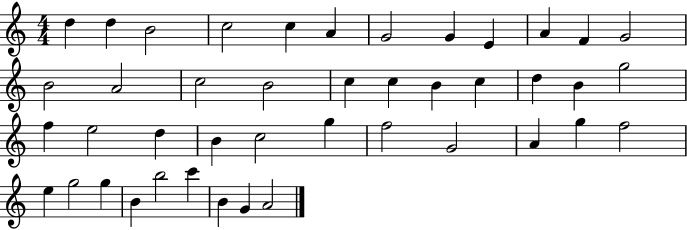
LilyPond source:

{
  \clef treble
  \numericTimeSignature
  \time 4/4
  \key c \major
  d''4 d''4 b'2 | c''2 c''4 a'4 | g'2 g'4 e'4 | a'4 f'4 g'2 | \break b'2 a'2 | c''2 b'2 | c''4 c''4 b'4 c''4 | d''4 b'4 g''2 | \break f''4 e''2 d''4 | b'4 c''2 g''4 | f''2 g'2 | a'4 g''4 f''2 | \break e''4 g''2 g''4 | b'4 b''2 c'''4 | b'4 g'4 a'2 | \bar "|."
}